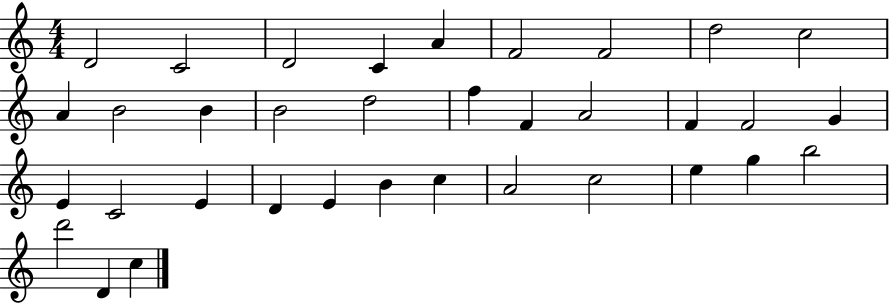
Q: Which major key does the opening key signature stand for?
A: C major